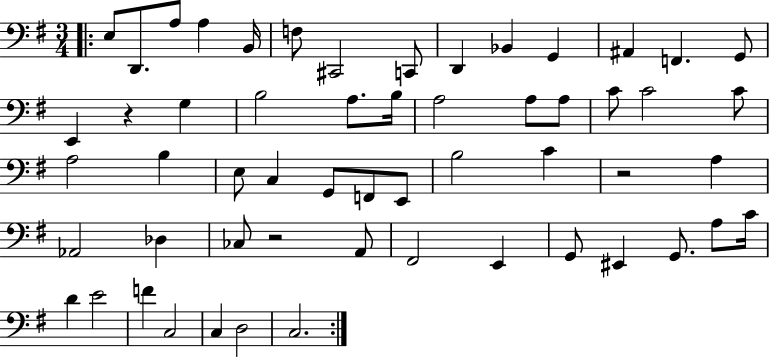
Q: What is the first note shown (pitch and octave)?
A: E3